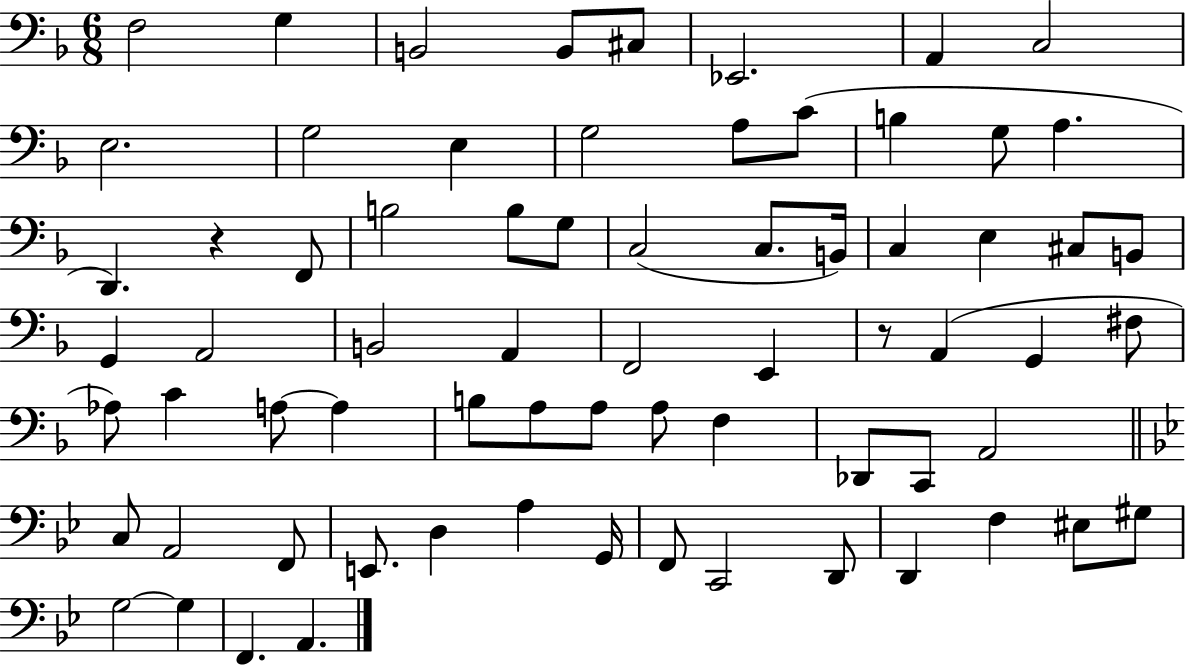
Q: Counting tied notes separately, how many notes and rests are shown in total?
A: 70